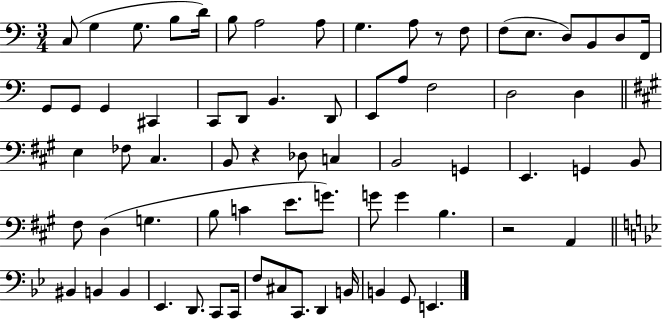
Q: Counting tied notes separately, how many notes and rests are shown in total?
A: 70